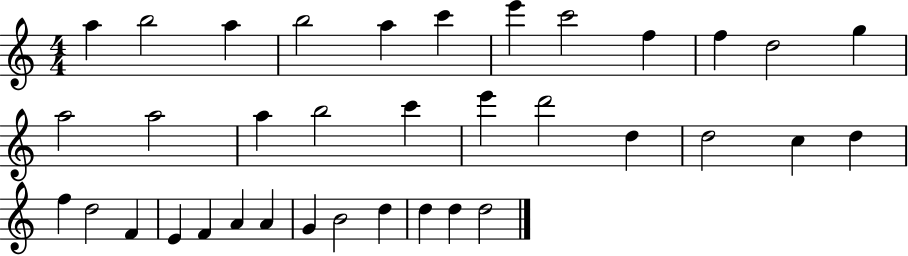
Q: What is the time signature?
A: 4/4